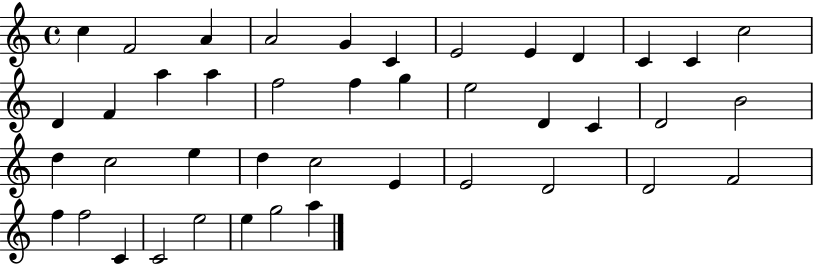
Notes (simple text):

C5/q F4/h A4/q A4/h G4/q C4/q E4/h E4/q D4/q C4/q C4/q C5/h D4/q F4/q A5/q A5/q F5/h F5/q G5/q E5/h D4/q C4/q D4/h B4/h D5/q C5/h E5/q D5/q C5/h E4/q E4/h D4/h D4/h F4/h F5/q F5/h C4/q C4/h E5/h E5/q G5/h A5/q